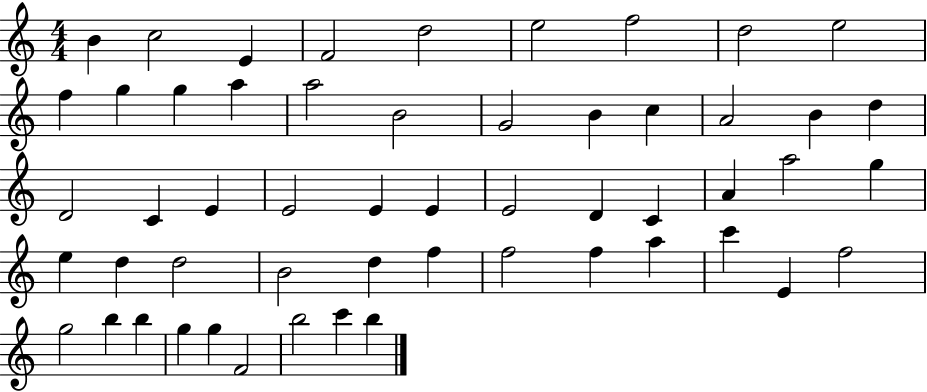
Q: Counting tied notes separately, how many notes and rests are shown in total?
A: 54